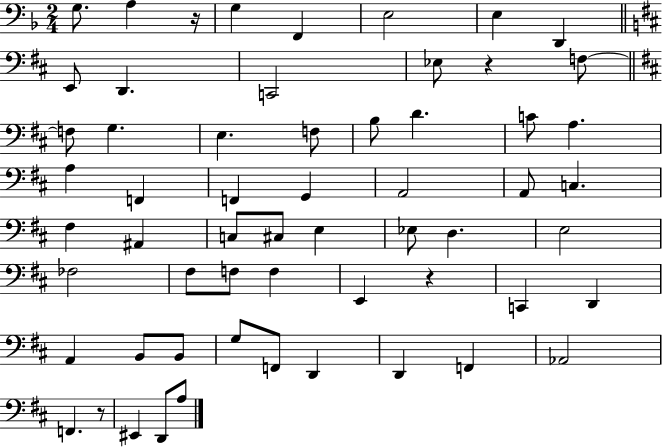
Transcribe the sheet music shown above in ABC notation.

X:1
T:
M:2/4
L:1/8
K:F clef=bass
G,3/2 A,2 z/2 | G,2 F,,2 | E,4 | E,2 D,,2 ||
K:D clef=bass
E,, D,,3 | =C,,4 | _E, z2 =F,- ||
K:Bm clef=bass
=F, G,3 | E,3 =F, | B, D3 | =C A,3 |
A,2 =F,,2 | =F,,2 G,,2 | A,,4 | A,, =C,3 |
F,2 ^A,,2 | =C, ^C, E,2 | _E, D,3 | E,4 |
_F,4 | F, =F, =F,2 | E,,2 z2 | =C,,2 D,,2 |
A,,2 B,, B,, | G, =F,, D,,2 | D,,2 =F,,2 | _A,,4 |
=F,,3 z | ^E,,2 D,, A, |]